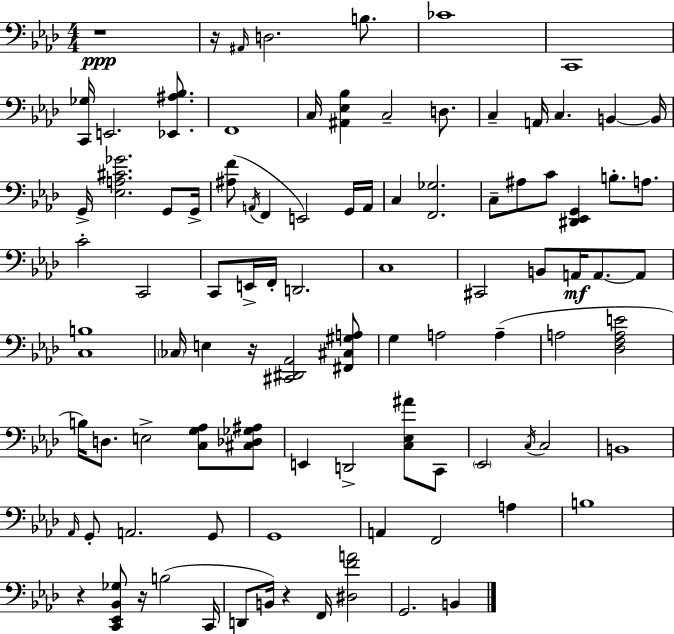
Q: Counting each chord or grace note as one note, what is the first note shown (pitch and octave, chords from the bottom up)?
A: A#2